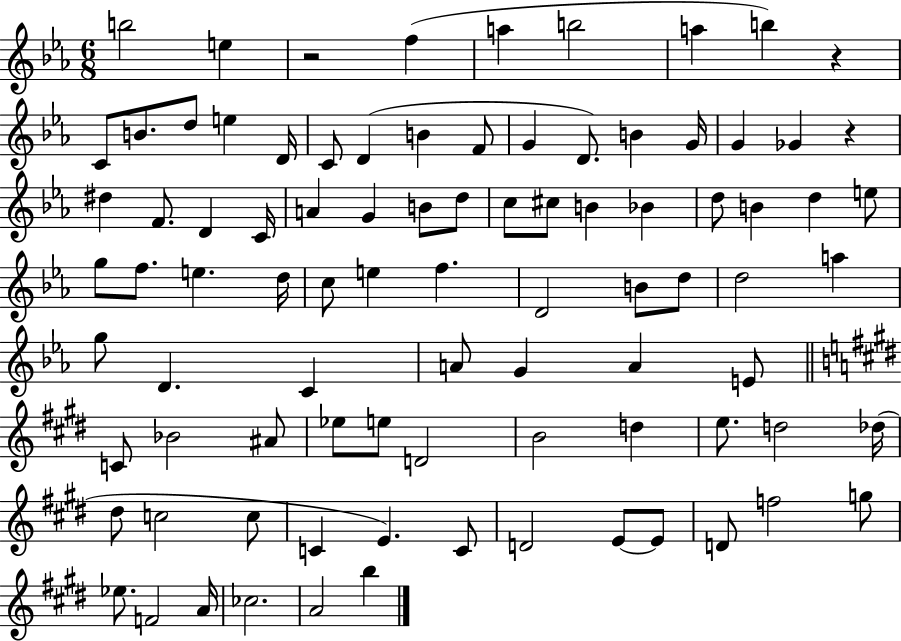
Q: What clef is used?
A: treble